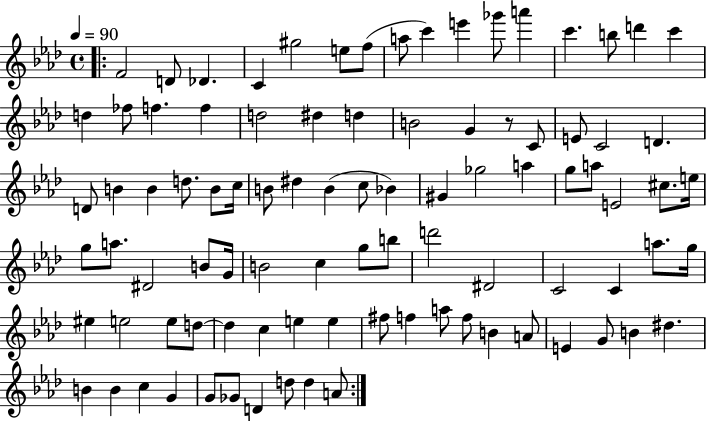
{
  \clef treble
  \time 4/4
  \defaultTimeSignature
  \key aes \major
  \tempo 4 = 90
  \repeat volta 2 { \bar ".|:" f'2 d'8 des'4. | c'4 gis''2 e''8 f''8( | a''8 c'''4) e'''4 ges'''8 a'''4 | c'''4. b''8 d'''4 c'''4 | \break d''4 fes''8 f''4. f''4 | d''2 dis''4 d''4 | b'2 g'4 r8 c'8 | e'8 c'2 d'4. | \break d'8 b'4 b'4 d''8. b'8 c''16 | b'8 dis''4 b'4( c''8 bes'4) | gis'4 ges''2 a''4 | g''8 a''8 e'2 cis''8. e''16 | \break g''8 a''8. dis'2 b'8 g'16 | b'2 c''4 g''8 b''8 | d'''2 dis'2 | c'2 c'4 a''8. g''16 | \break eis''4 e''2 e''8 d''8~ | d''4 c''4 e''4 e''4 | fis''8 f''4 a''8 f''8 b'4 a'8 | e'4 g'8 b'4 dis''4. | \break b'4 b'4 c''4 g'4 | g'8 ges'8 d'4 d''8 d''4 a'8 | }
}